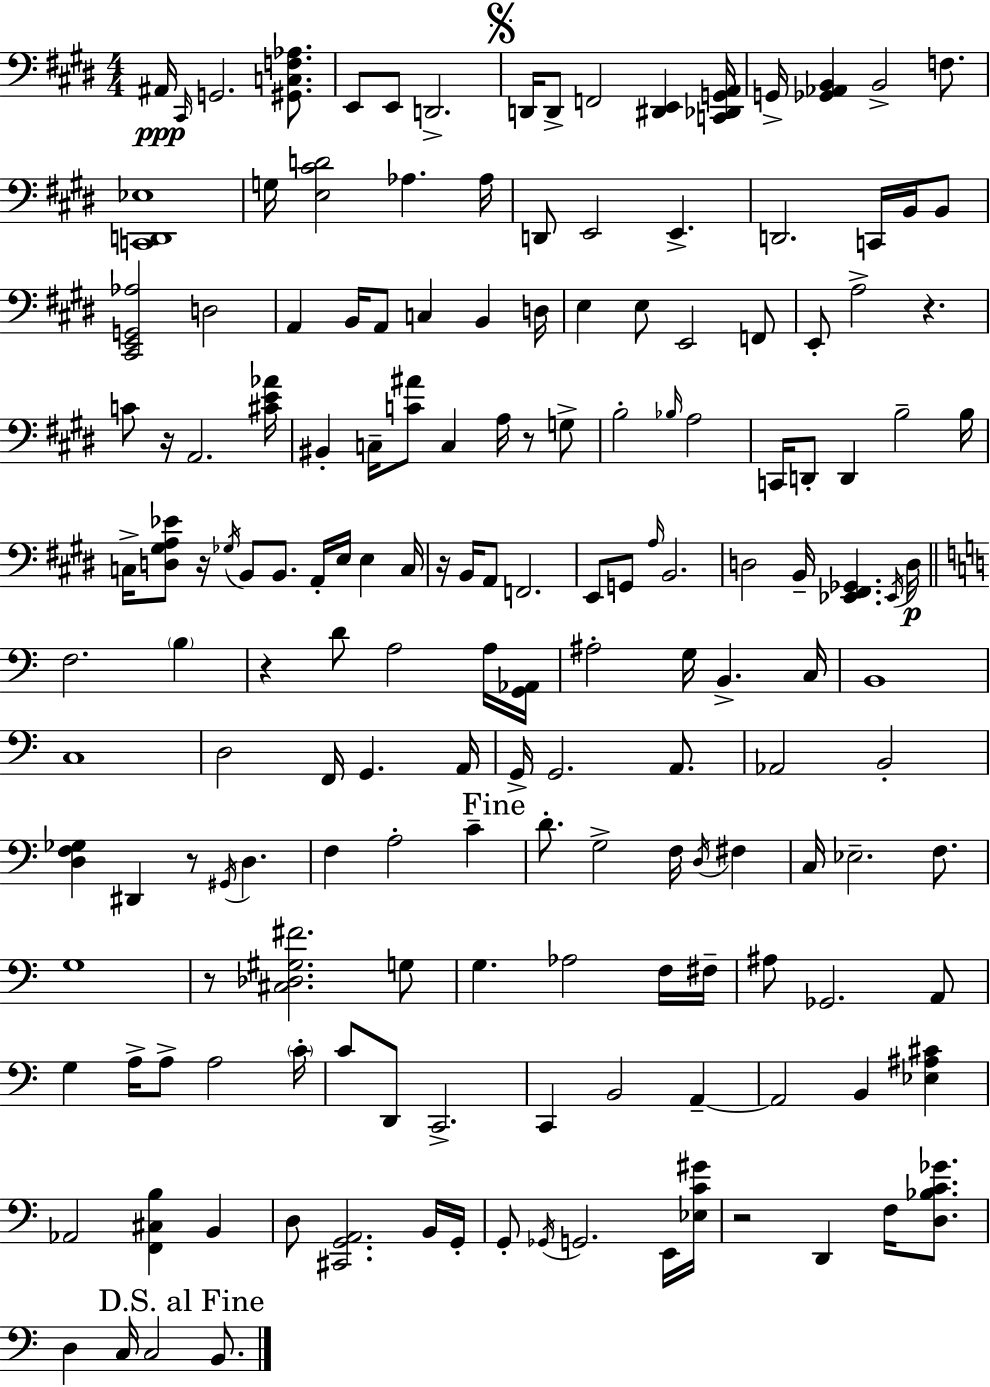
A#2/s {C#2/s} G2/h. [G#2,C3,F3,Ab3]/e. E2/e E2/e D2/h. D2/s D2/e F2/h [D#2,E2]/q [C2,Db2,G2,A2]/s G2/s [Gb2,Ab2,B2]/q B2/h F3/e. [C2,D2,Eb3]/w G3/s [E3,C#4,D4]/h Ab3/q. Ab3/s D2/e E2/h E2/q. D2/h. C2/s B2/s B2/e [C#2,E2,G2,Ab3]/h D3/h A2/q B2/s A2/e C3/q B2/q D3/s E3/q E3/e E2/h F2/e E2/e A3/h R/q. C4/e R/s A2/h. [C#4,E4,Ab4]/s B#2/q C3/s [C4,A#4]/e C3/q A3/s R/e G3/e B3/h {Bb3/s} A3/h C2/s D2/e D2/q B3/h B3/s C3/s [D3,G#3,A3,Eb4]/e R/s {Gb3/s} B2/e B2/e. A2/s E3/s E3/q C3/s R/s B2/s A2/e F2/h. E2/e G2/e {A3/s} B2/h. D3/h B2/s [Eb2,F#2,Gb2]/q. {Eb2/s} D3/s F3/h. B3/q R/q D4/e A3/h A3/s [G2,Ab2]/s A#3/h G3/s B2/q. C3/s B2/w C3/w D3/h F2/s G2/q. A2/s G2/s G2/h. A2/e. Ab2/h B2/h [D3,F3,Gb3]/q D#2/q R/e {G#2/s} D3/q. F3/q A3/h C4/q D4/e. G3/h F3/s {D3/s} F#3/q C3/s Eb3/h. F3/e. G3/w R/e [C#3,Db3,G#3,F#4]/h. G3/e G3/q. Ab3/h F3/s F#3/s A#3/e Gb2/h. A2/e G3/q A3/s A3/e A3/h C4/s C4/e D2/e C2/h. C2/q B2/h A2/q A2/h B2/q [Eb3,A#3,C#4]/q Ab2/h [F2,C#3,B3]/q B2/q D3/e [C#2,G2,A2]/h. B2/s G2/s G2/e {Gb2/s} G2/h. E2/s [Eb3,C4,G#4]/s R/h D2/q F3/s [D3,Bb3,C4,Gb4]/e. D3/q C3/s C3/h B2/e.